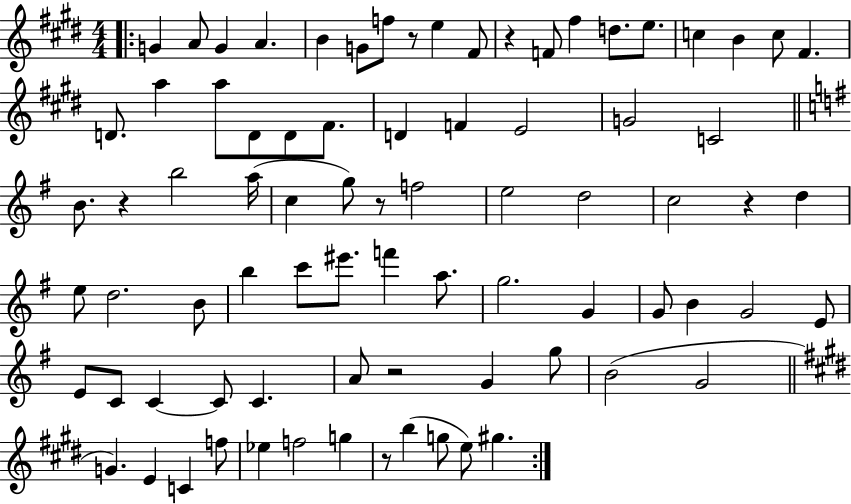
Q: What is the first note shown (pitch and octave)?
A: G4